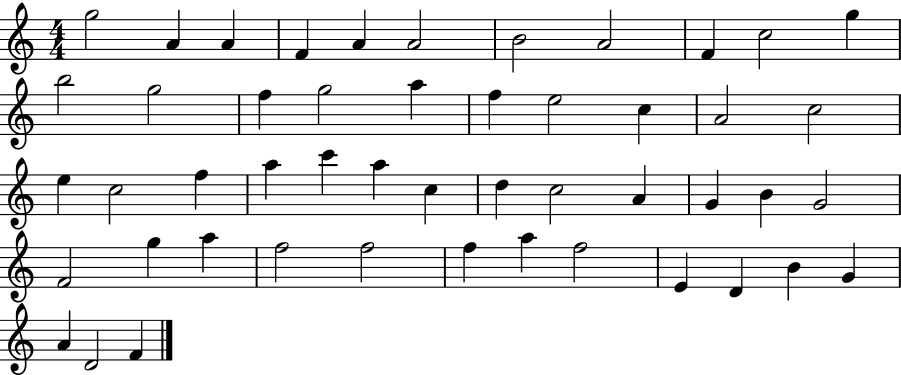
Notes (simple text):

G5/h A4/q A4/q F4/q A4/q A4/h B4/h A4/h F4/q C5/h G5/q B5/h G5/h F5/q G5/h A5/q F5/q E5/h C5/q A4/h C5/h E5/q C5/h F5/q A5/q C6/q A5/q C5/q D5/q C5/h A4/q G4/q B4/q G4/h F4/h G5/q A5/q F5/h F5/h F5/q A5/q F5/h E4/q D4/q B4/q G4/q A4/q D4/h F4/q